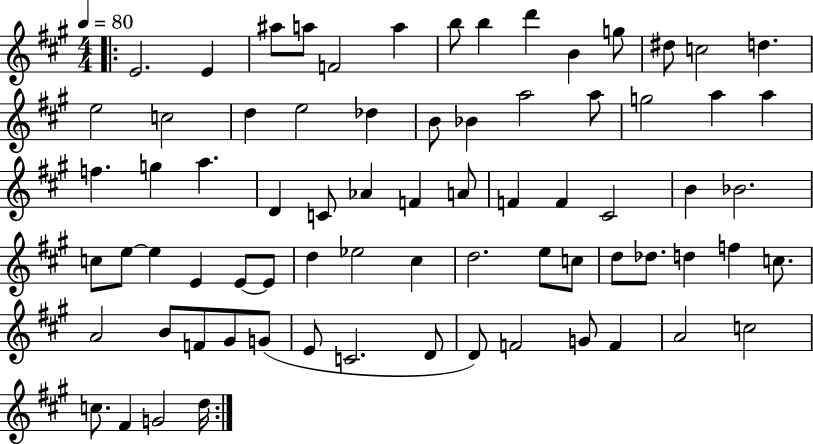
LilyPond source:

{
  \clef treble
  \numericTimeSignature
  \time 4/4
  \key a \major
  \tempo 4 = 80
  \repeat volta 2 { \bar ".|:" e'2. e'4 | ais''8 a''8 f'2 a''4 | b''8 b''4 d'''4 b'4 g''8 | dis''8 c''2 d''4. | \break e''2 c''2 | d''4 e''2 des''4 | b'8 bes'4 a''2 a''8 | g''2 a''4 a''4 | \break f''4. g''4 a''4. | d'4 c'8 aes'4 f'4 a'8 | f'4 f'4 cis'2 | b'4 bes'2. | \break c''8 e''8~ e''4 e'4 e'8~ e'8 | d''4 ees''2 cis''4 | d''2. e''8 c''8 | d''8 des''8. d''4 f''4 c''8. | \break a'2 b'8 f'8 gis'8 g'8( | e'8 c'2. d'8 | d'8) f'2 g'8 f'4 | a'2 c''2 | \break c''8. fis'4 g'2 d''16 | }
}